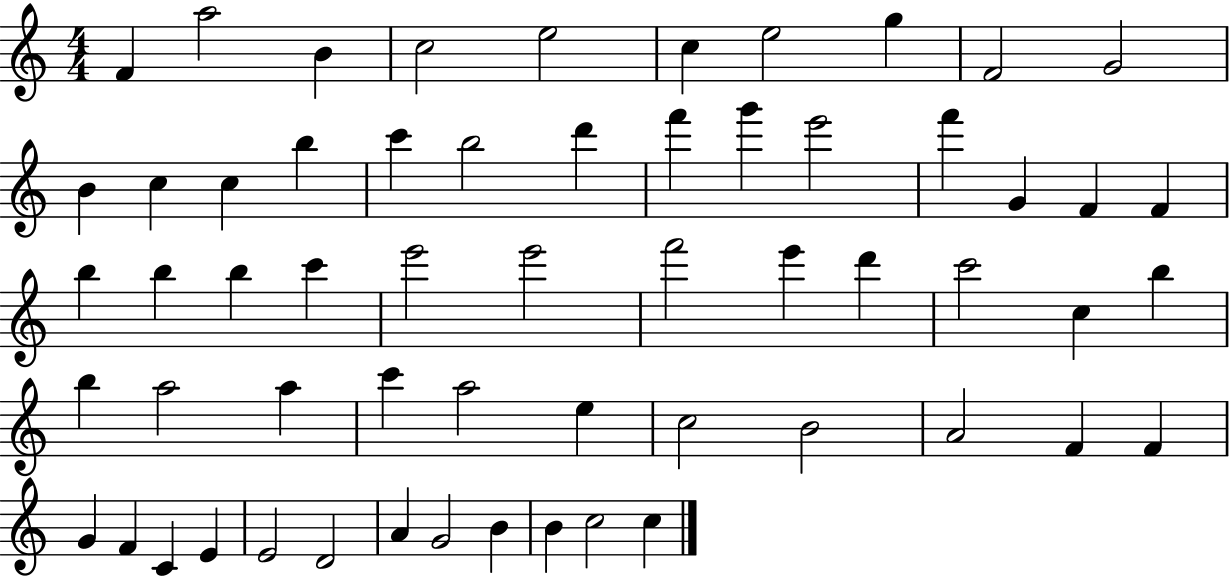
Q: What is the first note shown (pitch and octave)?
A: F4